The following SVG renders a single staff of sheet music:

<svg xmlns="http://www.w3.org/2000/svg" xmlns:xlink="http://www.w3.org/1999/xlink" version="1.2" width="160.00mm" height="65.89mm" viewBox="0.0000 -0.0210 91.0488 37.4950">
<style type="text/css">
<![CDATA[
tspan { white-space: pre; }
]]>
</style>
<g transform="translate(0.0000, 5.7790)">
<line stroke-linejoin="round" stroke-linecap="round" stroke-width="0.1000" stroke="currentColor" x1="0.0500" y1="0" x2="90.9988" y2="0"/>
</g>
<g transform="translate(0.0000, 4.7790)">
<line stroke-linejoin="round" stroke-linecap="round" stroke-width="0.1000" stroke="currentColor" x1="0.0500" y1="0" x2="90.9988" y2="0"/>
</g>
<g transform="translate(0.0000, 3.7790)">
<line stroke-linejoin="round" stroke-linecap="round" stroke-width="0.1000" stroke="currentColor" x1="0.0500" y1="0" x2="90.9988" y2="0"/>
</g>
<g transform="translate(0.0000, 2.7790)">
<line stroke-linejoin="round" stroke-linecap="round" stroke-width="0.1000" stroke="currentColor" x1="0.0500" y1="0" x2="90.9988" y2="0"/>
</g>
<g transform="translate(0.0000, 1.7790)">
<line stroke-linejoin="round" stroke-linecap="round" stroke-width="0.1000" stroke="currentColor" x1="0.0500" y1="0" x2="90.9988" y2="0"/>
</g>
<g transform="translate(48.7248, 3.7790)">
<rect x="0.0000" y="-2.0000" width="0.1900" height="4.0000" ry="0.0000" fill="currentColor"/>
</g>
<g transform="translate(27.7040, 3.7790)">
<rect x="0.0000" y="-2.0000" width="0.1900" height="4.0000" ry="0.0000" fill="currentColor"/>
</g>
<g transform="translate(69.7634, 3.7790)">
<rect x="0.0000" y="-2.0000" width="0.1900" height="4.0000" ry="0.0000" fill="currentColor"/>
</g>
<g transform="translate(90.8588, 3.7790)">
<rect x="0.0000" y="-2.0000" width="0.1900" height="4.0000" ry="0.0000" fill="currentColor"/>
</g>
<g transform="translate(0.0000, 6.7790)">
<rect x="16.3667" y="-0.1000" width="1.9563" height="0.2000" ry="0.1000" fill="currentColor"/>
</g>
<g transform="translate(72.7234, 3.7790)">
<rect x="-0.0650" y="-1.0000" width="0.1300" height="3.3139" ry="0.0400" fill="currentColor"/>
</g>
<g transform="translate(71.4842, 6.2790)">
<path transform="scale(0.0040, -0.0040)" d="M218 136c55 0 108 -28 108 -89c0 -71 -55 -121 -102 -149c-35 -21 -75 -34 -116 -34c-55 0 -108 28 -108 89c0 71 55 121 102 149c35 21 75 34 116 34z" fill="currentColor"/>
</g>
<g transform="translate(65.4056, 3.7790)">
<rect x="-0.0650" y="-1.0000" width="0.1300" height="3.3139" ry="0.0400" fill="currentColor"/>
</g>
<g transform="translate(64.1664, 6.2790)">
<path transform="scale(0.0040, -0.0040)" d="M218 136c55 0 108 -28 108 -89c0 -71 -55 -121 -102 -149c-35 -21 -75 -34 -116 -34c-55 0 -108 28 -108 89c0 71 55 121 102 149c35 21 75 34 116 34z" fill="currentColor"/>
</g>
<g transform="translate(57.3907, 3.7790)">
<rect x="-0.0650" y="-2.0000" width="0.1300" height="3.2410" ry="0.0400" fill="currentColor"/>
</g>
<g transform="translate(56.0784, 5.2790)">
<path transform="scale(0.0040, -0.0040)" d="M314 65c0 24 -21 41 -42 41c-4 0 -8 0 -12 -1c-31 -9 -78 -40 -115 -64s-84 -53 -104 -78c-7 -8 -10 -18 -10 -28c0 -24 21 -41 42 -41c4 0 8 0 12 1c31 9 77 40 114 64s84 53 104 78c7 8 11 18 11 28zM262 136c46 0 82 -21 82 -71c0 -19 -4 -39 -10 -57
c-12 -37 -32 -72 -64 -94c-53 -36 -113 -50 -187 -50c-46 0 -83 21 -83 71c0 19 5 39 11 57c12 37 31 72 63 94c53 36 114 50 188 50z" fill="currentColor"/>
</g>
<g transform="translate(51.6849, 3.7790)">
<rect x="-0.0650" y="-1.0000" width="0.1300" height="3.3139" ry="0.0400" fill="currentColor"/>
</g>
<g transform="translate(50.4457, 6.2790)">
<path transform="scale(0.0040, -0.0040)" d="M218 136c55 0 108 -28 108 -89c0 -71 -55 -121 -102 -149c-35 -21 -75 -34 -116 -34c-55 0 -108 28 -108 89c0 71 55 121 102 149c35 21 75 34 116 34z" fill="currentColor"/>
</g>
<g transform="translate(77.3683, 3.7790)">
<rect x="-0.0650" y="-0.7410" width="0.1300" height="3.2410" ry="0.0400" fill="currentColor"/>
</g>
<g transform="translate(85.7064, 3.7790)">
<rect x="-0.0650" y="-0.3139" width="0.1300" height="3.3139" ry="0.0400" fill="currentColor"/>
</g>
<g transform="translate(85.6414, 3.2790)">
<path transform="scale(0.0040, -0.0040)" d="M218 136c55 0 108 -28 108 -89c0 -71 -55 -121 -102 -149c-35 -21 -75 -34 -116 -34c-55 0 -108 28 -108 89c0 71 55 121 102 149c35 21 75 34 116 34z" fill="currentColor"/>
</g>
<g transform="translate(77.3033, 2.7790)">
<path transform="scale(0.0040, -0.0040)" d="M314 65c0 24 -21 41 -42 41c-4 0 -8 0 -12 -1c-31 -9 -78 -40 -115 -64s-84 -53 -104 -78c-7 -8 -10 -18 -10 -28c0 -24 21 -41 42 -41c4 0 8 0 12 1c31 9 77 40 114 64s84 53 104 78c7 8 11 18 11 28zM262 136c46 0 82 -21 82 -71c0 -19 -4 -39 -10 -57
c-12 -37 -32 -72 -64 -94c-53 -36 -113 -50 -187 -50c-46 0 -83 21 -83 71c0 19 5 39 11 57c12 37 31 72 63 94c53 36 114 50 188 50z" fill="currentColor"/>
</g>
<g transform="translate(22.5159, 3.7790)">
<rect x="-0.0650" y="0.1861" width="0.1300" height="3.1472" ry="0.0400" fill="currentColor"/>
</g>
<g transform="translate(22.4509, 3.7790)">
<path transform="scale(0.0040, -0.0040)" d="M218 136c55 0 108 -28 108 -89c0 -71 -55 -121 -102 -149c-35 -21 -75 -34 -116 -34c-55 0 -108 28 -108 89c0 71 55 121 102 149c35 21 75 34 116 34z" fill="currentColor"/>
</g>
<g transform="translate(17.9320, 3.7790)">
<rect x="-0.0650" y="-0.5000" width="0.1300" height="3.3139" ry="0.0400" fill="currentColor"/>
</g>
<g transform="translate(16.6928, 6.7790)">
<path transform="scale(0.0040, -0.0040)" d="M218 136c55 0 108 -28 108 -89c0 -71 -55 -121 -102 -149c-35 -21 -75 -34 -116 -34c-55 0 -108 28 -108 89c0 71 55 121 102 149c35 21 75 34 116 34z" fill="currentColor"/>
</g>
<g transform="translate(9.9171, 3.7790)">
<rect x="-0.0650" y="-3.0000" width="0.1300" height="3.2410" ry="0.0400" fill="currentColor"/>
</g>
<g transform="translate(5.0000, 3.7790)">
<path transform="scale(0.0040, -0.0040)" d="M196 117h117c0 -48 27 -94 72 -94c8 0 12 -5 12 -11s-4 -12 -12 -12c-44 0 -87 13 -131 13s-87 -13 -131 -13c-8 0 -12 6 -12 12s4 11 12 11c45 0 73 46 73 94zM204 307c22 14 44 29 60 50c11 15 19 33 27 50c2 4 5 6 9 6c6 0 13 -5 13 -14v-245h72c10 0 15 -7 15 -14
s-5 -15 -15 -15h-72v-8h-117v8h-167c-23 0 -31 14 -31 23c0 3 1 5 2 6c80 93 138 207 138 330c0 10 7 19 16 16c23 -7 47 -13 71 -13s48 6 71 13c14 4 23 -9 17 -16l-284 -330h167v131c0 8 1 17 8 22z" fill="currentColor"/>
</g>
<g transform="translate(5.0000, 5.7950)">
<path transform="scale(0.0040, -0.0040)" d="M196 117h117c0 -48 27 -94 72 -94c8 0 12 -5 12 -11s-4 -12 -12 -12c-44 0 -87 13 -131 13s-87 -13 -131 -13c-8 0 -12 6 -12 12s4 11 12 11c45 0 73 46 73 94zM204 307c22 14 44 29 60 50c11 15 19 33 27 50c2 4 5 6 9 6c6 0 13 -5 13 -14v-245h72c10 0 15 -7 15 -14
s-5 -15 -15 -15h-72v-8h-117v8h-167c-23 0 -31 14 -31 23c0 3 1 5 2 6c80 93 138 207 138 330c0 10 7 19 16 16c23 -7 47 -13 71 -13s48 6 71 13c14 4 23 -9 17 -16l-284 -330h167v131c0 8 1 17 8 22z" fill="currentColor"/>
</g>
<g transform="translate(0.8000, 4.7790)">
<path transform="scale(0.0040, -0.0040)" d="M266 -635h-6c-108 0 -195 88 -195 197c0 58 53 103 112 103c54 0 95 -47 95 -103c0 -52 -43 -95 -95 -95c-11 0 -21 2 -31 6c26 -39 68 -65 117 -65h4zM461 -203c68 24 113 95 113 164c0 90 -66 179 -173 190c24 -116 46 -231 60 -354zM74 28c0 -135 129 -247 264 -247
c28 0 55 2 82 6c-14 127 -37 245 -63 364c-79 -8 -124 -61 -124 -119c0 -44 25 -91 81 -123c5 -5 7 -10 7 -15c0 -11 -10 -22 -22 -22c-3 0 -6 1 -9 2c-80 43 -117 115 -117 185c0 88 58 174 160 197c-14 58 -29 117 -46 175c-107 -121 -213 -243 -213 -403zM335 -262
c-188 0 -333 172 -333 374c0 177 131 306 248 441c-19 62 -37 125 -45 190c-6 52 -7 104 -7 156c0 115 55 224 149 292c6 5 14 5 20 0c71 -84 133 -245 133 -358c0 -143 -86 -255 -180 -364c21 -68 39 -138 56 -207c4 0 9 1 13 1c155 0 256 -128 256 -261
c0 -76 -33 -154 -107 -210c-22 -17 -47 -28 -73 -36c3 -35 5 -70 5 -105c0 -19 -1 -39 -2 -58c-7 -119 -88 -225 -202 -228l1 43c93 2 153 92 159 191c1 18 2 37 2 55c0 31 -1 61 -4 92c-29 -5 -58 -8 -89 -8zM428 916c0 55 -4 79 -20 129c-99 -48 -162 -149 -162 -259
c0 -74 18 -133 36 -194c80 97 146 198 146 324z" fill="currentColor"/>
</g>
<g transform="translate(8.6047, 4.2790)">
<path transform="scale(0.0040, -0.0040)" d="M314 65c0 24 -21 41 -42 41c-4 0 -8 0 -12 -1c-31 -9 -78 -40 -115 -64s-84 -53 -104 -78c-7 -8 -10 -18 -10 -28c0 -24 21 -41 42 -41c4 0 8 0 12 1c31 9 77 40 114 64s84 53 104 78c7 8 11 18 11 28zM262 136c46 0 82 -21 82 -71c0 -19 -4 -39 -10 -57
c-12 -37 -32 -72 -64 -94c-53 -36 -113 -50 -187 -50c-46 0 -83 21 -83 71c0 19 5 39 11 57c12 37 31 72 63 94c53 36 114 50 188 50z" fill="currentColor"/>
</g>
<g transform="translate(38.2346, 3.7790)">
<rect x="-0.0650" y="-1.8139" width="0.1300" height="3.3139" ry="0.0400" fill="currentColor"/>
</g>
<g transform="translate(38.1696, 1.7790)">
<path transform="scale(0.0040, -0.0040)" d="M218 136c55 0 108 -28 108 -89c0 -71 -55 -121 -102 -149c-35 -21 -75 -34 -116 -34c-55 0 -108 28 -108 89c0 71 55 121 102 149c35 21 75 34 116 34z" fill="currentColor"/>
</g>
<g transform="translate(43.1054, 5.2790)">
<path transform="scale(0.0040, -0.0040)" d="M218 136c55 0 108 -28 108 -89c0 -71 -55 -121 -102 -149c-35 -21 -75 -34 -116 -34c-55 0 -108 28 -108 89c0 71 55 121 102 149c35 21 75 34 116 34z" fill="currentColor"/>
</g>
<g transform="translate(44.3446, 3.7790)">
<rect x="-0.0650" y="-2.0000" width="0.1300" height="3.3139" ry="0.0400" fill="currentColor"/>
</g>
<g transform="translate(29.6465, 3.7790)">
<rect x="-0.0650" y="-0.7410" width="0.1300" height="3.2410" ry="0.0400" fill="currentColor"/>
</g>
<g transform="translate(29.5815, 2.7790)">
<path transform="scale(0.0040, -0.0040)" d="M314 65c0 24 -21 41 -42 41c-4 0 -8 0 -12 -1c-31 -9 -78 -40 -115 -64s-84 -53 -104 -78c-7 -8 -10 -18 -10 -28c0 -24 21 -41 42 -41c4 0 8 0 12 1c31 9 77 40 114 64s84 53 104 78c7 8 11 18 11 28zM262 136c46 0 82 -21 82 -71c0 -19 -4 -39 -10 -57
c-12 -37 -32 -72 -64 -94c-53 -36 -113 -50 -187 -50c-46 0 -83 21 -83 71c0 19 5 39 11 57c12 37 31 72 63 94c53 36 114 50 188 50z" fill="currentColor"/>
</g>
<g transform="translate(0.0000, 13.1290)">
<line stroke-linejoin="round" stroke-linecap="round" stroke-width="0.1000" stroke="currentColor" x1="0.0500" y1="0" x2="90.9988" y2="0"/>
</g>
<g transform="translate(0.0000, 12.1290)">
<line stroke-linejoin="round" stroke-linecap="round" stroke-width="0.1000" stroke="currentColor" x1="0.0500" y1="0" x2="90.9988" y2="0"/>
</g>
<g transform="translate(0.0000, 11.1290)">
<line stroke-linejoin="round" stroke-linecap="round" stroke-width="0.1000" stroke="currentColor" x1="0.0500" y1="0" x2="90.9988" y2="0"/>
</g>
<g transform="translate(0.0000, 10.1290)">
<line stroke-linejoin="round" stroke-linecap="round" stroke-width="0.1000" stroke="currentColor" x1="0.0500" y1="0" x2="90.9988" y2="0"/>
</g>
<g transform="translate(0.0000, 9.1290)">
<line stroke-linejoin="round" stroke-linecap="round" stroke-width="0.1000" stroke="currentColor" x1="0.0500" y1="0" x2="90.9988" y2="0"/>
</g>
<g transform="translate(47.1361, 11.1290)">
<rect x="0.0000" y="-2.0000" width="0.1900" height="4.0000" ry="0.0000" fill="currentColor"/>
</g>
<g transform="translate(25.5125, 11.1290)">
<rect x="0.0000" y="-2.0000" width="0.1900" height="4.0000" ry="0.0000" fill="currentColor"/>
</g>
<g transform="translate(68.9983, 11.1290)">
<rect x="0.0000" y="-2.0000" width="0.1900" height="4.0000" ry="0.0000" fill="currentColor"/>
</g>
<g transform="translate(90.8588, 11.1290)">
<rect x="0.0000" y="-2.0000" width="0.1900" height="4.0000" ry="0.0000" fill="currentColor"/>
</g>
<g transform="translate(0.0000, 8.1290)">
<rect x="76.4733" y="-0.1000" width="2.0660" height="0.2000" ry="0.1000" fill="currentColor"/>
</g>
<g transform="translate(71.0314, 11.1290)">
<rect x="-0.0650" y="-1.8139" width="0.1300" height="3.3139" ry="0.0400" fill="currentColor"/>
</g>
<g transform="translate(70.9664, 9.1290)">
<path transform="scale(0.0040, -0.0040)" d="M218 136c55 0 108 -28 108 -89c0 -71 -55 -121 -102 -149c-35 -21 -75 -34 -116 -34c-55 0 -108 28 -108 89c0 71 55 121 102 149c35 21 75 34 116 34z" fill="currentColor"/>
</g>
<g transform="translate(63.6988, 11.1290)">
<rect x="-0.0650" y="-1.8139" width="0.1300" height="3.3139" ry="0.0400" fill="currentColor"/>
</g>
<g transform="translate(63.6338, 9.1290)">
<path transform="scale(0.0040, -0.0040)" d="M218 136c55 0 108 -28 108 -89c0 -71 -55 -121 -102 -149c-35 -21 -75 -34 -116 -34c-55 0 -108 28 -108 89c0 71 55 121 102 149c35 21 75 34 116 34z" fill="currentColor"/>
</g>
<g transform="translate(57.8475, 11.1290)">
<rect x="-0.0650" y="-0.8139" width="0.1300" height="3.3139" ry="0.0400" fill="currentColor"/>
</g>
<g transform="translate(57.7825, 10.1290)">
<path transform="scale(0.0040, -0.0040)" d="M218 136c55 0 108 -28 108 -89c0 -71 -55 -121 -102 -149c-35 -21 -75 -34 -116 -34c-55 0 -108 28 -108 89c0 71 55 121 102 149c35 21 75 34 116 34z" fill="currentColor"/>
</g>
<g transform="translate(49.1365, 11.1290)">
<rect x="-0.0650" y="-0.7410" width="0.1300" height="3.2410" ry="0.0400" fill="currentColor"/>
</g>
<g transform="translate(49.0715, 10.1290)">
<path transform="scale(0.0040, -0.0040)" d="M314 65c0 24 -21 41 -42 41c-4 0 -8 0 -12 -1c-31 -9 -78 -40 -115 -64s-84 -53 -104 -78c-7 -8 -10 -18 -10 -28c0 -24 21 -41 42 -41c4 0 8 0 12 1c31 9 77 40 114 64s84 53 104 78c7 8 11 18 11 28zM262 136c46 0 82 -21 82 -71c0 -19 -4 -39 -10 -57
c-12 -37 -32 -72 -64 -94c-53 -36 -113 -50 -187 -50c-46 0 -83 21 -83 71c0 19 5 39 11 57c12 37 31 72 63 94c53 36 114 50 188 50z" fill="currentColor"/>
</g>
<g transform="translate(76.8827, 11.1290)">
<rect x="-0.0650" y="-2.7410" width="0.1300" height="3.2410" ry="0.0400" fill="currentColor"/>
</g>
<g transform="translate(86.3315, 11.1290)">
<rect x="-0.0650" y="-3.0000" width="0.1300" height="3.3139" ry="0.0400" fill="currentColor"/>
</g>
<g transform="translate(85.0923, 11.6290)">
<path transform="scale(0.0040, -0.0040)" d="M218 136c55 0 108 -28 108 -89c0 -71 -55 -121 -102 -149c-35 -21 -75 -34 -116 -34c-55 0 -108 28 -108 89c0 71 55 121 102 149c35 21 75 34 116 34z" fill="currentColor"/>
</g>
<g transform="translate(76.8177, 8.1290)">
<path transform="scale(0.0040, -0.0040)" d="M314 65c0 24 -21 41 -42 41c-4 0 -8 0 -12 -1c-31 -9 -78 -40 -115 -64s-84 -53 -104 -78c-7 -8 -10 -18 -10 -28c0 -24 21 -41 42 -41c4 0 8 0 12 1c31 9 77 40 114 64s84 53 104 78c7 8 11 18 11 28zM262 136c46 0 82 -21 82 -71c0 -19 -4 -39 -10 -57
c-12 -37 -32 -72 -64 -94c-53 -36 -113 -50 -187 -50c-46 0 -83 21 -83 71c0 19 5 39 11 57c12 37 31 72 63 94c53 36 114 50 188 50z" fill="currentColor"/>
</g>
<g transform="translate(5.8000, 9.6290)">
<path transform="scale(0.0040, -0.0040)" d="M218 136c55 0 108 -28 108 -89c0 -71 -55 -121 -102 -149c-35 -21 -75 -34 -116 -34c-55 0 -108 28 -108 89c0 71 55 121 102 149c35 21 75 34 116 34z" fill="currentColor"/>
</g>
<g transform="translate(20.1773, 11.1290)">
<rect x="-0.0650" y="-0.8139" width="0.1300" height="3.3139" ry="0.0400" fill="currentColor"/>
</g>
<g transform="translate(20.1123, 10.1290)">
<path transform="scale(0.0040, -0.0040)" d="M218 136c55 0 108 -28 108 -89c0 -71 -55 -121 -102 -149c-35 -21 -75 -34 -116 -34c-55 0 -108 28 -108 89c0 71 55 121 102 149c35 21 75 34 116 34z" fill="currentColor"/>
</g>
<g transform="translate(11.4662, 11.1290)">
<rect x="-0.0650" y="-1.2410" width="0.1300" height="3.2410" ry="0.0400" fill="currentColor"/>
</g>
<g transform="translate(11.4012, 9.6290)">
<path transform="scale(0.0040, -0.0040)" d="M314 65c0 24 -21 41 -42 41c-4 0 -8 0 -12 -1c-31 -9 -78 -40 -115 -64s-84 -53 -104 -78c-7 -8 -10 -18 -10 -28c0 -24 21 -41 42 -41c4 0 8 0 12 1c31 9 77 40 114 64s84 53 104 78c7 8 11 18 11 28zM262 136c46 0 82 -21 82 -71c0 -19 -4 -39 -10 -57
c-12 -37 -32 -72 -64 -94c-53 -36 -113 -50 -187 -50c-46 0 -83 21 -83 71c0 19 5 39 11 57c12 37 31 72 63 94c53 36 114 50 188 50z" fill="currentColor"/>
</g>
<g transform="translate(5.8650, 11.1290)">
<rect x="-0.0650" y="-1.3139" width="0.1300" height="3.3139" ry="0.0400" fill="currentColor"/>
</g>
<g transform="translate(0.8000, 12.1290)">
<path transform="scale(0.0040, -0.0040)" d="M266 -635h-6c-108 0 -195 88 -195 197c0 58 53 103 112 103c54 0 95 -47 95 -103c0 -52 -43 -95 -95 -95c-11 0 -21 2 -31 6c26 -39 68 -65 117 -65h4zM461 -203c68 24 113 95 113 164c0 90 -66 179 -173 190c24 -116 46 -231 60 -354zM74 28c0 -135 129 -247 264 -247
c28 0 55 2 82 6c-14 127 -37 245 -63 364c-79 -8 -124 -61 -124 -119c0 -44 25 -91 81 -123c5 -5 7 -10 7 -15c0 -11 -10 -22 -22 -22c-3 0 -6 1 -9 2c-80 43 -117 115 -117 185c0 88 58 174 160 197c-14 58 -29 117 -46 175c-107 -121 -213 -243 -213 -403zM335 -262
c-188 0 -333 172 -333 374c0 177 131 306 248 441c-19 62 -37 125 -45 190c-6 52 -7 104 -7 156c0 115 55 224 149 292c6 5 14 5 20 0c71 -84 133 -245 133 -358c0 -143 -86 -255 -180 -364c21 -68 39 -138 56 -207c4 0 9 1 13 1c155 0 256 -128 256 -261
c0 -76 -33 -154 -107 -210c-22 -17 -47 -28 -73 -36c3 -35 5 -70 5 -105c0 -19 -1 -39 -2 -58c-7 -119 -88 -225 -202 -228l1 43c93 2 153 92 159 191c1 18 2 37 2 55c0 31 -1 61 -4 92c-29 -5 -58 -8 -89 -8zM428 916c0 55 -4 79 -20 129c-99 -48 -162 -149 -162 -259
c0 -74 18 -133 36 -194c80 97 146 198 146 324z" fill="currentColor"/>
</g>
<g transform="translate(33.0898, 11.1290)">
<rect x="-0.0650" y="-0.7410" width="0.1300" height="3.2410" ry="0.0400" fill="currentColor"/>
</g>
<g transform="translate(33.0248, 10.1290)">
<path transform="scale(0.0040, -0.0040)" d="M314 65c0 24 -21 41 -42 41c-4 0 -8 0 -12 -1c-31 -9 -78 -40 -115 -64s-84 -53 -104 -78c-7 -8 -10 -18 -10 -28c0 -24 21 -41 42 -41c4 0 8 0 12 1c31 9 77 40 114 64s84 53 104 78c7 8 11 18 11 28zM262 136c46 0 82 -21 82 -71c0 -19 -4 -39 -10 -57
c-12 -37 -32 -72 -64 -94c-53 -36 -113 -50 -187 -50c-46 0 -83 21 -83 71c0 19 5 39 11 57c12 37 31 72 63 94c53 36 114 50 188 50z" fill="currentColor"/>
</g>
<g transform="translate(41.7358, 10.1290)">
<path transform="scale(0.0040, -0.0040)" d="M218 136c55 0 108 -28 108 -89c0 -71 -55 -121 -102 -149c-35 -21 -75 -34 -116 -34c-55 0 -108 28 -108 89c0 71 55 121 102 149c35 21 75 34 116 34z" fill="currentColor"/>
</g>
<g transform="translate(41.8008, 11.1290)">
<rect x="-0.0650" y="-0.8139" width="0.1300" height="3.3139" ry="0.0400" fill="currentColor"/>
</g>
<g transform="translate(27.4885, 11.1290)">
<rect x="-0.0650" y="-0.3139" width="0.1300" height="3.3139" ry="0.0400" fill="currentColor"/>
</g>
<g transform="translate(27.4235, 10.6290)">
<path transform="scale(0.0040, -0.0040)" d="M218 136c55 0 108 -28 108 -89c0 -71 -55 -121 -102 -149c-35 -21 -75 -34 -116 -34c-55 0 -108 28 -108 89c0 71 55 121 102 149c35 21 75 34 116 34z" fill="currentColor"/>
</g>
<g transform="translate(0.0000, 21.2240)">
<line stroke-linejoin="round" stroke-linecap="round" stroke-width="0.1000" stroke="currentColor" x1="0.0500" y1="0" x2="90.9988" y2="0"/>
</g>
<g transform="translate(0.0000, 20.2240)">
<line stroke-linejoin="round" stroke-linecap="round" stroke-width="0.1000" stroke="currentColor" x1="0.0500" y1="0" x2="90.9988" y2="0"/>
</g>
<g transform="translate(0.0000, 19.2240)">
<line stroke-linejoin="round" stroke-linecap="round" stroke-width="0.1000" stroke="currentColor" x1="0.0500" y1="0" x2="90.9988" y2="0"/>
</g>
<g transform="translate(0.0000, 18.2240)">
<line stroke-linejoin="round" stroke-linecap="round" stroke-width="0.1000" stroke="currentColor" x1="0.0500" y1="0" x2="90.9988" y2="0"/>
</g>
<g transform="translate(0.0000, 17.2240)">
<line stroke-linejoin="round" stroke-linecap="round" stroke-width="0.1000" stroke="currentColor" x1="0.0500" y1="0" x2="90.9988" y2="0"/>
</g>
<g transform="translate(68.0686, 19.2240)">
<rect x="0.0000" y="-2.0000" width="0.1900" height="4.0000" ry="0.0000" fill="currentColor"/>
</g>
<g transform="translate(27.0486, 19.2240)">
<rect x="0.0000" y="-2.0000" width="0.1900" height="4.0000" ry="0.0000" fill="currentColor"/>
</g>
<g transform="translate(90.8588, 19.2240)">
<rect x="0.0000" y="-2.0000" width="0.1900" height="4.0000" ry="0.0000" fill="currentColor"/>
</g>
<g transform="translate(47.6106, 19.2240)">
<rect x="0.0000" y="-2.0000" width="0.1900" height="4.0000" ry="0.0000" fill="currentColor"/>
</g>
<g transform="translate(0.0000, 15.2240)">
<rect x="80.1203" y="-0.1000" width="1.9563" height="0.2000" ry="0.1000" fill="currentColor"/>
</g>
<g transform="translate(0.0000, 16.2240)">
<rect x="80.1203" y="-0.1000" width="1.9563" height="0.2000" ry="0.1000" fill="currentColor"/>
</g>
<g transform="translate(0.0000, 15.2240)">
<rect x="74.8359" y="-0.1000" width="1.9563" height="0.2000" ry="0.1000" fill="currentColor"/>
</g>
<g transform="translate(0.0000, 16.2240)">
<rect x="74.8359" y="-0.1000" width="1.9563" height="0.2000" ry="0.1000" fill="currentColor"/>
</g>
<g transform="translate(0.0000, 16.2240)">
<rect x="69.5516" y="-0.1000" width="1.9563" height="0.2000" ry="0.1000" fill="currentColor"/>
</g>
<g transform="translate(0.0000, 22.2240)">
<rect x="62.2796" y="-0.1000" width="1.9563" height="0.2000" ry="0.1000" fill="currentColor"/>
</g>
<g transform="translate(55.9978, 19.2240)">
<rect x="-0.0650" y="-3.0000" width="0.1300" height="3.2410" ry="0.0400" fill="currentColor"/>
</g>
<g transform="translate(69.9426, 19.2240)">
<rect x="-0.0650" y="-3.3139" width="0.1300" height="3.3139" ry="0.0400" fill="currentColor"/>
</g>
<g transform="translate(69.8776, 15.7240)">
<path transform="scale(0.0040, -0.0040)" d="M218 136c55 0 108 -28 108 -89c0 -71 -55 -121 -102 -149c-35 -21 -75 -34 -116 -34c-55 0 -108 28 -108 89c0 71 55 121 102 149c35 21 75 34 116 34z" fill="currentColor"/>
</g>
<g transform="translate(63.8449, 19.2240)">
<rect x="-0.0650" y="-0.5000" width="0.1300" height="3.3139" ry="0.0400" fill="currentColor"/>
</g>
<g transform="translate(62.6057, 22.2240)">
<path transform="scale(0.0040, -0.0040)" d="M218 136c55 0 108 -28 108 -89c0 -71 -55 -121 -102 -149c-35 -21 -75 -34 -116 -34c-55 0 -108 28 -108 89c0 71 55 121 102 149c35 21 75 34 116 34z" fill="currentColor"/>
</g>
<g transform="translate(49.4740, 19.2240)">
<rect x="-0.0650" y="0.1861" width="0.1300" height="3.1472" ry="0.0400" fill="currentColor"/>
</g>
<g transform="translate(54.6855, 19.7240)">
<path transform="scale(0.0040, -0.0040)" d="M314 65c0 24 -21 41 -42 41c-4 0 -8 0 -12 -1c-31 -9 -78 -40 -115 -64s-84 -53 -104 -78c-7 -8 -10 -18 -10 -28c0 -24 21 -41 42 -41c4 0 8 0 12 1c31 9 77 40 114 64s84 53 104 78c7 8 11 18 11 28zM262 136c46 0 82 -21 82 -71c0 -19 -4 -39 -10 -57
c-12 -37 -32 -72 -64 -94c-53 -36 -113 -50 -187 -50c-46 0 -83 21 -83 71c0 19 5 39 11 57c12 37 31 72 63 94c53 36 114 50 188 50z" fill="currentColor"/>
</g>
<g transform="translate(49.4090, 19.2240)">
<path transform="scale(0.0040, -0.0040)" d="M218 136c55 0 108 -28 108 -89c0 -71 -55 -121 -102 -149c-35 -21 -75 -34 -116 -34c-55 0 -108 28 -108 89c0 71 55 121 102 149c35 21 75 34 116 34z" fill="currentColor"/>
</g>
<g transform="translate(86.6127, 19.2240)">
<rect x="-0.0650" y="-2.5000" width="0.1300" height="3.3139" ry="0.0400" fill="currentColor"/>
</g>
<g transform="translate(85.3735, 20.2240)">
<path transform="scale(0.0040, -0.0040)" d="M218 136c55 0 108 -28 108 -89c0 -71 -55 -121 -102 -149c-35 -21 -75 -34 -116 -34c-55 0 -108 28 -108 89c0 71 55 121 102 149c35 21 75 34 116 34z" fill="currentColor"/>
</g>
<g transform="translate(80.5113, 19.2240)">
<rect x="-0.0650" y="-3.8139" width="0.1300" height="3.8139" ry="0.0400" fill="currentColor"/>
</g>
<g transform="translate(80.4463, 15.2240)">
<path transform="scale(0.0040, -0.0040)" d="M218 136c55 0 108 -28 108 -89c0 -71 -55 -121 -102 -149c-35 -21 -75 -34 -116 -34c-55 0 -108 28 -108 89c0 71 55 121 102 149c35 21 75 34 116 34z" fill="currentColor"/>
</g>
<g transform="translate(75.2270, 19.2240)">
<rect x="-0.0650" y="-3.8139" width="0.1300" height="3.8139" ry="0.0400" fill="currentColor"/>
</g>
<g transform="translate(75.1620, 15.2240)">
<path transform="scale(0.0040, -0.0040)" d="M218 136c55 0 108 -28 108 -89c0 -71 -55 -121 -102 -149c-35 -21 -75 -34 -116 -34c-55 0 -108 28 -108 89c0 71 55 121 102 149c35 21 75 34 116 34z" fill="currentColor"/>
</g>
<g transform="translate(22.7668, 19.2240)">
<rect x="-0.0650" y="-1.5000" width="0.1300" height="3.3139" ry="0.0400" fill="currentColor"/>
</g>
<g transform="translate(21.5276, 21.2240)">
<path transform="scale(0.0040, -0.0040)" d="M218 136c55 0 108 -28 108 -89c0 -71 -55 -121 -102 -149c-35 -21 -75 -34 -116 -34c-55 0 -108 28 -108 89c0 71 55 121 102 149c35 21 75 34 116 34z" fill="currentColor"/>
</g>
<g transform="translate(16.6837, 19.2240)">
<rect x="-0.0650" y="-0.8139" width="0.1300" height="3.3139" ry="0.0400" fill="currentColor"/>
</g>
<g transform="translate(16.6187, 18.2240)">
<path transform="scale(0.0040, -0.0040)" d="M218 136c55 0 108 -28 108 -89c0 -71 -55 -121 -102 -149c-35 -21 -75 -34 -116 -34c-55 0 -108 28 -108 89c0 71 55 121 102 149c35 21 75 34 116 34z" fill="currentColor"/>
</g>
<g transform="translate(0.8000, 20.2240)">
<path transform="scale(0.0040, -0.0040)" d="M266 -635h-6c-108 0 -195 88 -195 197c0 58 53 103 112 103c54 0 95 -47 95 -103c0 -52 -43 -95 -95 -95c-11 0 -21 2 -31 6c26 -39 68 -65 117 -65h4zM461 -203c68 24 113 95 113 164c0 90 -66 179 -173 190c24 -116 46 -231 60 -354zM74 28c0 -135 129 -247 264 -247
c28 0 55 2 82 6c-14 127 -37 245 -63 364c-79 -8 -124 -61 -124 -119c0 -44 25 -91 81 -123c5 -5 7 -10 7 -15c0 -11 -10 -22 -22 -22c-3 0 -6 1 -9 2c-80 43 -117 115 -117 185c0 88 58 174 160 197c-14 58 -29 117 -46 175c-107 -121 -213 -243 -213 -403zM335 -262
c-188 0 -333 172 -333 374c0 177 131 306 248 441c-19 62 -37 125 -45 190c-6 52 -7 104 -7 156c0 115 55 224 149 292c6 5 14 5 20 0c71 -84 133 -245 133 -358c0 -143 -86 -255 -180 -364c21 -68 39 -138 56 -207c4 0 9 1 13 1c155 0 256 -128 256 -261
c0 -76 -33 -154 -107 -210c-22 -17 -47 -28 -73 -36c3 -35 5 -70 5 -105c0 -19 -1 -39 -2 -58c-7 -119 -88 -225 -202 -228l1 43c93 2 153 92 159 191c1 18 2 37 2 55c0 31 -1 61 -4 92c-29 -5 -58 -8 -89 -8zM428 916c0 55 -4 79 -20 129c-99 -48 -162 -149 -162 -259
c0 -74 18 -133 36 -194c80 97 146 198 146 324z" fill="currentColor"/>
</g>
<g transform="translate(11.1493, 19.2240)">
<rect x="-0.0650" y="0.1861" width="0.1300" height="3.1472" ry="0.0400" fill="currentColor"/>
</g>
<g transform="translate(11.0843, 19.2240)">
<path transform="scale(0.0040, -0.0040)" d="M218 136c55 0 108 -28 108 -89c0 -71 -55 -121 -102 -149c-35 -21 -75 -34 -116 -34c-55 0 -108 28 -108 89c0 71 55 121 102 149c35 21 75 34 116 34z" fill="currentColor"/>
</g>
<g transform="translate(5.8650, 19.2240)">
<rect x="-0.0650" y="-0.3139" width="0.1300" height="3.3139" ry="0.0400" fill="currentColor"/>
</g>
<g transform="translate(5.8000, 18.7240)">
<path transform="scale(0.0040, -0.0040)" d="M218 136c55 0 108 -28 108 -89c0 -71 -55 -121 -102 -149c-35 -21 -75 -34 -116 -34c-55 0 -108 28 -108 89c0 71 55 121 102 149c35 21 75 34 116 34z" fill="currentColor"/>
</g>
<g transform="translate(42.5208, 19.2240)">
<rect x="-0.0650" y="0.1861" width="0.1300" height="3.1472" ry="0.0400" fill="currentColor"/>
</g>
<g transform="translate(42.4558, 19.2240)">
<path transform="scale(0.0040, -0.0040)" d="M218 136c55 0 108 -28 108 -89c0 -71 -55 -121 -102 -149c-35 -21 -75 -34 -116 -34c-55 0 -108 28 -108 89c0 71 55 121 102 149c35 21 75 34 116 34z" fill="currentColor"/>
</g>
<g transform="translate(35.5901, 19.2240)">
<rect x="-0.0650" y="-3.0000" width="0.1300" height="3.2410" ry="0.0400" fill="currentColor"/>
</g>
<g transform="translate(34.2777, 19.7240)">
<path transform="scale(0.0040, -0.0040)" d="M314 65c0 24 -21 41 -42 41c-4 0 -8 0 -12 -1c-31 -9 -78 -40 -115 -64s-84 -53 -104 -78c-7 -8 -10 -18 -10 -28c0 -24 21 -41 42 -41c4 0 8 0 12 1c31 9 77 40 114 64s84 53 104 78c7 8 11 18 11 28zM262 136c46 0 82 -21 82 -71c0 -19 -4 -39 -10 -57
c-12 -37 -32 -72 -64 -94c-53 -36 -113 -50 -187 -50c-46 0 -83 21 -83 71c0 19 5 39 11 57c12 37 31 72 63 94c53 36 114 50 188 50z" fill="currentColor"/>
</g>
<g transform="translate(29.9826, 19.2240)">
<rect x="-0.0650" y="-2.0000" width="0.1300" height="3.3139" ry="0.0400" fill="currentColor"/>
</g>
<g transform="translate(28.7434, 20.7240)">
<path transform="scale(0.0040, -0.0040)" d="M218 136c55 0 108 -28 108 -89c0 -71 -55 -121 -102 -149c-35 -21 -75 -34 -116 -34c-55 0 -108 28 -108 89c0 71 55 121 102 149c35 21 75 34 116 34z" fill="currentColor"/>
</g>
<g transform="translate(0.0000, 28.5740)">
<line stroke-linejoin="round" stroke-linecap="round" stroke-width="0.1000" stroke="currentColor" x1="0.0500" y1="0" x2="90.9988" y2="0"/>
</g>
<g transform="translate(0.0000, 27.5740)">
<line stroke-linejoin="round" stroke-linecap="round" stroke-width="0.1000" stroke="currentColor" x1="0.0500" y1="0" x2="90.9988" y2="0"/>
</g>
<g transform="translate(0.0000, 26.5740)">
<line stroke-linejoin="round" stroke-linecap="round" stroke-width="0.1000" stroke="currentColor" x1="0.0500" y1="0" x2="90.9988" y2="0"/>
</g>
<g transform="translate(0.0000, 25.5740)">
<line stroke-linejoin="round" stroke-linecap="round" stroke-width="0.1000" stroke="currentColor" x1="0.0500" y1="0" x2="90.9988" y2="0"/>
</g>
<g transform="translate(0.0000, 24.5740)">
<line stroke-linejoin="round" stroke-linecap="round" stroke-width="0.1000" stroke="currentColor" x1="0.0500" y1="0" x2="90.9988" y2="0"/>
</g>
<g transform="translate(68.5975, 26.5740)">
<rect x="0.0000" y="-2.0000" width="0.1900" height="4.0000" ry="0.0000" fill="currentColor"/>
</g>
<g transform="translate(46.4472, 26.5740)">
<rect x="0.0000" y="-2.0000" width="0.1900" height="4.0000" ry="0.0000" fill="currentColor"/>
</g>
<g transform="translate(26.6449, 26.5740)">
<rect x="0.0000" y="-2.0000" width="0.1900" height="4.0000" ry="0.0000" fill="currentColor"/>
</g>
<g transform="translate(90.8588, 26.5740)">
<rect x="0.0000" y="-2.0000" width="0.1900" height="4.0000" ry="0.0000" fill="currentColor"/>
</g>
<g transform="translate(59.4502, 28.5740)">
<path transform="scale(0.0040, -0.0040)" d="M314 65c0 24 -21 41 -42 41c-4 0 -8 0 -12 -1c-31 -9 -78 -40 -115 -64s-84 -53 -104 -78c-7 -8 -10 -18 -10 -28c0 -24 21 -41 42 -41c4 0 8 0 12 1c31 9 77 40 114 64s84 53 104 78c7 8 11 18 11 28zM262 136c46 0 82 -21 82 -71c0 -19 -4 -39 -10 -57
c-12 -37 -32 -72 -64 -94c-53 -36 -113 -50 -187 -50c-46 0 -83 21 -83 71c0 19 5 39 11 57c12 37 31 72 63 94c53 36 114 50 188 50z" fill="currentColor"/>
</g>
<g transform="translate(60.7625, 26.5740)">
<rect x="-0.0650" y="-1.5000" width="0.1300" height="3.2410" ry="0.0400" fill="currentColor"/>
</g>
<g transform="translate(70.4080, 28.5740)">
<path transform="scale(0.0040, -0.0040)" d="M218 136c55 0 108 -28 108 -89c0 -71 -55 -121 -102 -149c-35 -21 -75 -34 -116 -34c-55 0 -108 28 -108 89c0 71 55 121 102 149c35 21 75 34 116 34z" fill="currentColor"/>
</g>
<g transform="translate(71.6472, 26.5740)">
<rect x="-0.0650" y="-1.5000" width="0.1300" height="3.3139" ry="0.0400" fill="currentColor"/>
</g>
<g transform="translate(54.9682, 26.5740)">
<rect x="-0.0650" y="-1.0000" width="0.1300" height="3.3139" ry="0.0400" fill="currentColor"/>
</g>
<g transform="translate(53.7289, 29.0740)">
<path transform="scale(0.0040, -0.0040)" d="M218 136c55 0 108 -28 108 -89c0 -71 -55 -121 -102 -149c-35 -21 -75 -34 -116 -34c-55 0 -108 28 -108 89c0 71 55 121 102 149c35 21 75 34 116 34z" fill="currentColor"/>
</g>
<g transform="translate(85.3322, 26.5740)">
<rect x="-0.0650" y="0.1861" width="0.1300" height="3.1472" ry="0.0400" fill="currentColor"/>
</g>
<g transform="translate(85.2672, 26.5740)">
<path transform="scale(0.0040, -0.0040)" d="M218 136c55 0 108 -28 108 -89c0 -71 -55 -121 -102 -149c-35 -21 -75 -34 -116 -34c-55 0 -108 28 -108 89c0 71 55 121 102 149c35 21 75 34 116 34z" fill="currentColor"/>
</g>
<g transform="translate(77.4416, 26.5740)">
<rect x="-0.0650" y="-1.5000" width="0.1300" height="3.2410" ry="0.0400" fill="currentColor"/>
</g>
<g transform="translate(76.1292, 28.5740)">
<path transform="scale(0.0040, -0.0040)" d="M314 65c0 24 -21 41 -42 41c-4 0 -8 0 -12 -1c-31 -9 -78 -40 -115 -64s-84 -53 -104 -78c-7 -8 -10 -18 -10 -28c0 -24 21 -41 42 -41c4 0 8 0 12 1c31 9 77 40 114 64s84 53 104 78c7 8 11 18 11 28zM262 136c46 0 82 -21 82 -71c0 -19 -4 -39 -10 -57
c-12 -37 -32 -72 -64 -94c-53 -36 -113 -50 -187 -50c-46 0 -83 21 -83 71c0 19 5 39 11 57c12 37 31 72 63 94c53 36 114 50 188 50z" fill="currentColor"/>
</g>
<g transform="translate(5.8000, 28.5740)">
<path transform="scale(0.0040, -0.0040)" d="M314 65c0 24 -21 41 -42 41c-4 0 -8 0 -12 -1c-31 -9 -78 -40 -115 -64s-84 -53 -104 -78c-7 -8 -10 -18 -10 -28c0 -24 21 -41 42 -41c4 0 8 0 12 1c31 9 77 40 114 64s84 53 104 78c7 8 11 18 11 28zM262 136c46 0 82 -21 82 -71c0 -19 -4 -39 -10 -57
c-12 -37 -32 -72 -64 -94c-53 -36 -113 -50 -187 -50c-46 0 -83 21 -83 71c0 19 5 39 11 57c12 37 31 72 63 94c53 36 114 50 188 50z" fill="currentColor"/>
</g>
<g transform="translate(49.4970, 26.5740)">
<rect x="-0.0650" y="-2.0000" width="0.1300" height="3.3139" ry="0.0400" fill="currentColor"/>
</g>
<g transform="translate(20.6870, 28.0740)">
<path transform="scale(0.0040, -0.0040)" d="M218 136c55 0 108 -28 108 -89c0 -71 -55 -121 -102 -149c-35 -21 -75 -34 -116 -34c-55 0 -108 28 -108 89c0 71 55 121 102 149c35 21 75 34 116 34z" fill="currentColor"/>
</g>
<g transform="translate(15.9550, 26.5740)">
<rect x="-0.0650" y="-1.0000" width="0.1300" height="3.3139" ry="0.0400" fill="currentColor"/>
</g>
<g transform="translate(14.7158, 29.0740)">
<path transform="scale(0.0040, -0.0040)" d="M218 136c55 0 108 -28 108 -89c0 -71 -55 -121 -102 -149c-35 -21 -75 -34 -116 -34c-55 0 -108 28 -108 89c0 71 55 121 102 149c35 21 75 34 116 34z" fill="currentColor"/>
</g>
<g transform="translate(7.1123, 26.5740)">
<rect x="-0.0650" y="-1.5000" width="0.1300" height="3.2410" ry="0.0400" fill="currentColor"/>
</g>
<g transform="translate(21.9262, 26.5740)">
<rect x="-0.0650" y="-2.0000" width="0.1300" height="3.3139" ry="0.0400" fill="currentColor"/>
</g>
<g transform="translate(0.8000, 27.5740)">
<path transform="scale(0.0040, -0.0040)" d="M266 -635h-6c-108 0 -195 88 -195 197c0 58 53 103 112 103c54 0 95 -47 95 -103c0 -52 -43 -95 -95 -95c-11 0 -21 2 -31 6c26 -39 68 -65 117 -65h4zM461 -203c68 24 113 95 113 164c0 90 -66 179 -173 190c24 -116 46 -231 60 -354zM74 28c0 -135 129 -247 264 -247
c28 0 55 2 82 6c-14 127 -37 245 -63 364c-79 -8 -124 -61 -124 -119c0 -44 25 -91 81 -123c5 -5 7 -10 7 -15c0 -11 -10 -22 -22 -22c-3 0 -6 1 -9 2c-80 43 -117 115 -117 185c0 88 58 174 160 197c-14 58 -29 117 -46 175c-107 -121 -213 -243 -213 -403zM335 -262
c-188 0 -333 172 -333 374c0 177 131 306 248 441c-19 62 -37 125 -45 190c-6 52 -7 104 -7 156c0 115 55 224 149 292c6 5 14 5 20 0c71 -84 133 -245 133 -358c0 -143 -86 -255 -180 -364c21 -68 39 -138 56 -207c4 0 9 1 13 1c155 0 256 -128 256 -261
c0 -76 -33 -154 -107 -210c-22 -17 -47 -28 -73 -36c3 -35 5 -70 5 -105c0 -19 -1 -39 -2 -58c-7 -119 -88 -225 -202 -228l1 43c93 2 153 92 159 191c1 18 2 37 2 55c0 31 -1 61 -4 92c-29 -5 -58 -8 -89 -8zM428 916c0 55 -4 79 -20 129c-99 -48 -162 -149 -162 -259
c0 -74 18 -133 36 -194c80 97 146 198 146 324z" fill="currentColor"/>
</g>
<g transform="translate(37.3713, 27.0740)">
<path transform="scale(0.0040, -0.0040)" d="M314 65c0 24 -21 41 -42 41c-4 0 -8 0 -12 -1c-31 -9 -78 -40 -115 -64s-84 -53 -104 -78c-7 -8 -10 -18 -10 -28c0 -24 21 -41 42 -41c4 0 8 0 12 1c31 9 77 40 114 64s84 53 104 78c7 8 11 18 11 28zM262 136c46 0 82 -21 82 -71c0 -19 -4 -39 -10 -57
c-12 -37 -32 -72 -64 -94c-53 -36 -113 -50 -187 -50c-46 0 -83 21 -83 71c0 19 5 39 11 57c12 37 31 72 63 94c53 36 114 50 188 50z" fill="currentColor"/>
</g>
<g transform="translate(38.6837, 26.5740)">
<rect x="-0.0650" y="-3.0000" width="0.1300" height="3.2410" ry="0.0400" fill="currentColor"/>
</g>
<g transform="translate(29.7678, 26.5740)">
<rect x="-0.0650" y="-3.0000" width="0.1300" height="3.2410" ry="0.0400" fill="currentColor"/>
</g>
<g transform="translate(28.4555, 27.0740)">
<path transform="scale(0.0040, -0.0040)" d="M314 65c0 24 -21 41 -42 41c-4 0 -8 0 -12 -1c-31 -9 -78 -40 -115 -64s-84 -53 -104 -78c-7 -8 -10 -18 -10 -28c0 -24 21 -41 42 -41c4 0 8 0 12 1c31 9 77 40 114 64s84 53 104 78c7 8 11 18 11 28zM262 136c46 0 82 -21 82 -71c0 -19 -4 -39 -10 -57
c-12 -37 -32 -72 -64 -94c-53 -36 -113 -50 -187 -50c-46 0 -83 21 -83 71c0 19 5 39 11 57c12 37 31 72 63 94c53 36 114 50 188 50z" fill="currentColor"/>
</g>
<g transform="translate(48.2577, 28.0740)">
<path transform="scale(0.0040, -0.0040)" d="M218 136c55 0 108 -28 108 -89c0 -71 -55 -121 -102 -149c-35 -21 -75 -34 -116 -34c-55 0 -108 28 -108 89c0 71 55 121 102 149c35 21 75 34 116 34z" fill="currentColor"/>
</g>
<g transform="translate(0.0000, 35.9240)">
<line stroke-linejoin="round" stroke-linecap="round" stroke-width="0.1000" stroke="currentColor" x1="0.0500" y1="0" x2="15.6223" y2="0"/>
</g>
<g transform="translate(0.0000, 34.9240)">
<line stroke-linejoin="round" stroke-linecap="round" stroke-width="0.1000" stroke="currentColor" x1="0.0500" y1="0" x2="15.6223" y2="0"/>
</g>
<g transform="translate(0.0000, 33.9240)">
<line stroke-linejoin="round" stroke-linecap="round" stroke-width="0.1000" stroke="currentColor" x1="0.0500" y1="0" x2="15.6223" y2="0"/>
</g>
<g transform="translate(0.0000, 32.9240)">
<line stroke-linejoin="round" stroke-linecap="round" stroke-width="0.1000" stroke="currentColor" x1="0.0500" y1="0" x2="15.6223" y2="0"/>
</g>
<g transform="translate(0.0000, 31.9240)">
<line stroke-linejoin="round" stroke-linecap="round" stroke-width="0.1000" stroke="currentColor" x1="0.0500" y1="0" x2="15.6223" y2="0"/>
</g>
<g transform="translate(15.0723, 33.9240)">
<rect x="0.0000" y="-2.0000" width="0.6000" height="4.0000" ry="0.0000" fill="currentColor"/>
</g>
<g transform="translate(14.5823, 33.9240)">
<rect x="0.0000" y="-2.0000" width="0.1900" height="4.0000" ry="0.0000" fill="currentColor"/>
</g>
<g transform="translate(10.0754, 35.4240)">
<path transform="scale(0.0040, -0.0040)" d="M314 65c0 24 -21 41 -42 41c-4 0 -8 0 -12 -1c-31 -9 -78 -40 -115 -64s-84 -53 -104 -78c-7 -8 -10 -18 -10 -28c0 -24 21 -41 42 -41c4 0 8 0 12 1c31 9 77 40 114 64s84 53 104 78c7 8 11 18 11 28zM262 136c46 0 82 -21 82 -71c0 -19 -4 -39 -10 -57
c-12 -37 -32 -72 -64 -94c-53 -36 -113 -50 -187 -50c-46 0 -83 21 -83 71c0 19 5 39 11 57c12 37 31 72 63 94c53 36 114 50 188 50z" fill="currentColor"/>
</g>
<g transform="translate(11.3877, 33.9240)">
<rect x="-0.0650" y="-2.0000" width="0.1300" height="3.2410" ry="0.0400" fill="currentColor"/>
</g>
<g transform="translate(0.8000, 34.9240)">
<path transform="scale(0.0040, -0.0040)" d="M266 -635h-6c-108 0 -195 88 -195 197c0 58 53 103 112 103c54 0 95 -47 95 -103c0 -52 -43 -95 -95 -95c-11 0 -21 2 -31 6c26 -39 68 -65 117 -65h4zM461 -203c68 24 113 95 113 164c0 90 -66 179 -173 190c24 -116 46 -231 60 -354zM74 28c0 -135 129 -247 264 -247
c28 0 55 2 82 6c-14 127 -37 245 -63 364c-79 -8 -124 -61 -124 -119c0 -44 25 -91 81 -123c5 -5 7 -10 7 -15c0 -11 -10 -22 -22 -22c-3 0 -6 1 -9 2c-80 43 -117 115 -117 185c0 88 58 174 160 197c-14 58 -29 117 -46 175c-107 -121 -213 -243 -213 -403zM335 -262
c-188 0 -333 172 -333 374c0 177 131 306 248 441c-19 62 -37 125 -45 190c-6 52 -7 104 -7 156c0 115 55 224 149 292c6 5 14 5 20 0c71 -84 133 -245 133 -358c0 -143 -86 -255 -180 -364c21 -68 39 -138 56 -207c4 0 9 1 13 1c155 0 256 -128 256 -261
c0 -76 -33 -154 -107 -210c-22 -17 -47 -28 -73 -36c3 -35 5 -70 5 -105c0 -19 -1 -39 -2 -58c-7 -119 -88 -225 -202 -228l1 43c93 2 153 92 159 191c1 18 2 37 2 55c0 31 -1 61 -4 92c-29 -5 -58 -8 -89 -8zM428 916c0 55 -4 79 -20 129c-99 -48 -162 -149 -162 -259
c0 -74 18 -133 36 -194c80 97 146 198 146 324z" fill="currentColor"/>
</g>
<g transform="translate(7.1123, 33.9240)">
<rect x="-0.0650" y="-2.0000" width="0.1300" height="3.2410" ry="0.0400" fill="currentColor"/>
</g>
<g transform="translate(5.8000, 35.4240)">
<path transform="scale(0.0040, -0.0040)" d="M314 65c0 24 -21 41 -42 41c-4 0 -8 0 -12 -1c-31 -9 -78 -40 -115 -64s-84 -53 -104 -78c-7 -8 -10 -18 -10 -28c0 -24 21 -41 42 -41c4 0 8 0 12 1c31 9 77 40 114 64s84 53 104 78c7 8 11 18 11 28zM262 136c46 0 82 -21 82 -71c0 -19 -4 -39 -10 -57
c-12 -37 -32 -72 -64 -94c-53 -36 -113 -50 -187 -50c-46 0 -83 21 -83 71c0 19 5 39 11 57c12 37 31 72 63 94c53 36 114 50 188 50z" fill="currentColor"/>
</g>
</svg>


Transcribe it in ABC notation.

X:1
T:
M:4/4
L:1/8
K:C
A4 C2 B2 | d4 f2 F2 | D2 F4 D2 | D2 d4 c2 |
e2 e4 d2 | c2 d4 d2 | d4 d2 f2 | f2 a4 A2 |
c2 B2 d2 E2 | F2 A4 B2 | B2 A4 C2 | b2 c'2 c'2 G2 |
E4 D2 F2 | A4 A4 | F2 D2 E4 | E2 E4 B2 |
F4 F4 |]